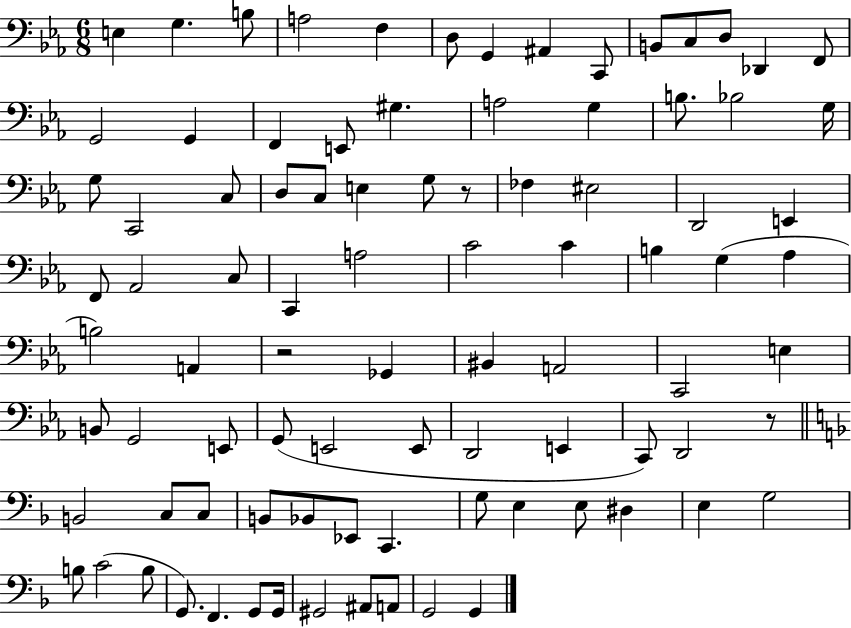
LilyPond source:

{
  \clef bass
  \numericTimeSignature
  \time 6/8
  \key ees \major
  e4 g4. b8 | a2 f4 | d8 g,4 ais,4 c,8 | b,8 c8 d8 des,4 f,8 | \break g,2 g,4 | f,4 e,8 gis4. | a2 g4 | b8. bes2 g16 | \break g8 c,2 c8 | d8 c8 e4 g8 r8 | fes4 eis2 | d,2 e,4 | \break f,8 aes,2 c8 | c,4 a2 | c'2 c'4 | b4 g4( aes4 | \break b2) a,4 | r2 ges,4 | bis,4 a,2 | c,2 e4 | \break b,8 g,2 e,8 | g,8( e,2 e,8 | d,2 e,4 | c,8) d,2 r8 | \break \bar "||" \break \key f \major b,2 c8 c8 | b,8 bes,8 ees,8 c,4. | g8 e4 e8 dis4 | e4 g2 | \break b8 c'2( b8 | g,8.) f,4. g,8 g,16 | gis,2 ais,8 a,8 | g,2 g,4 | \break \bar "|."
}